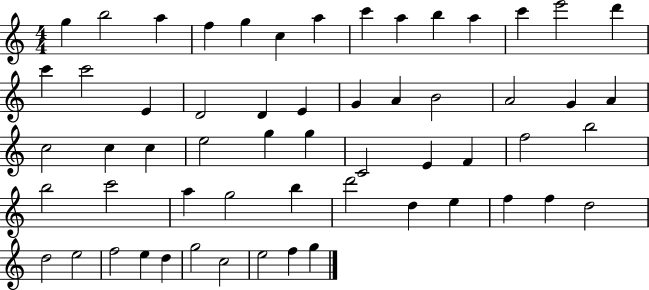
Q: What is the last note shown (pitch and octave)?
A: G5